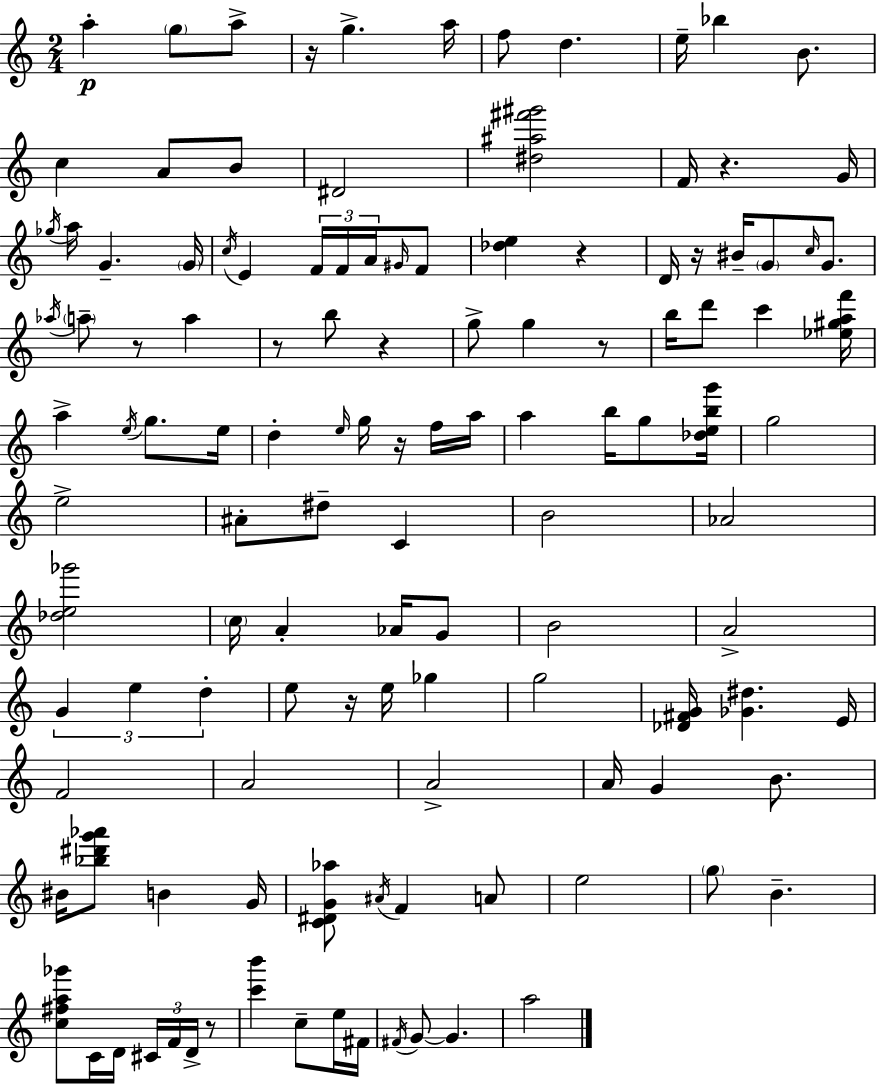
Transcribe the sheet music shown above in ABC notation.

X:1
T:
M:2/4
L:1/8
K:Am
!p!.a2 g !accent!a | z/2 !accent!g3 a/2 | f d3 | !tenuto!e/2 _b2 =B3/2 |
c2 A B | ^D4 | [^d^a^f'^g']4 | F/2 z3 G/2 |
{/_g/2} a/2 !tenuto!=G3 =G/2 | {/c/2} E2 (3F/2 F/2 A/2 {^G/2} F | [_de]2 z2 | D/2 z/2 !tenuto!^B/2 G {c/2} G3/2 |
{/_a/2} !tenuto!=a z =a2 | z b z2 | !accent!g g2 z | b/2 d' c'2 [_e^gaf']/2 |
!accent!a2 {/e/2} g3/2 e/2 | .d2 {e/2} g/2 z/2 f/2 a/2 | a2 b/2 g [_debg']/2 | g4 |
!accent!e4 | .^A !tenuto!^d C2 | B4 | _A4 |
[_de_g']4 | c/2 .A2 _A/2 G | B4 | !accent!A4 |
(3G2 e2 .d2 | e z/2 e/2 _g2 | g4 | [_D^FG]/2 [_G^d]3 E/2 |
F4 | A4 | !accent!A4 | A/2 G2 B3/2 |
^B/2 [_b^d'g'_a'] =B2 G/2 | [C^DG_a] {/^A/2} F2 =A | e4 | g !tenuto!B3 |
[c^fa_g'] C/2 D/2 (3^C/2 =F/2 !accent!D/2 z | [c'b']2 !tenuto!c e/2 ^F/2 | {/^F/2} G- G3 | a4 |]